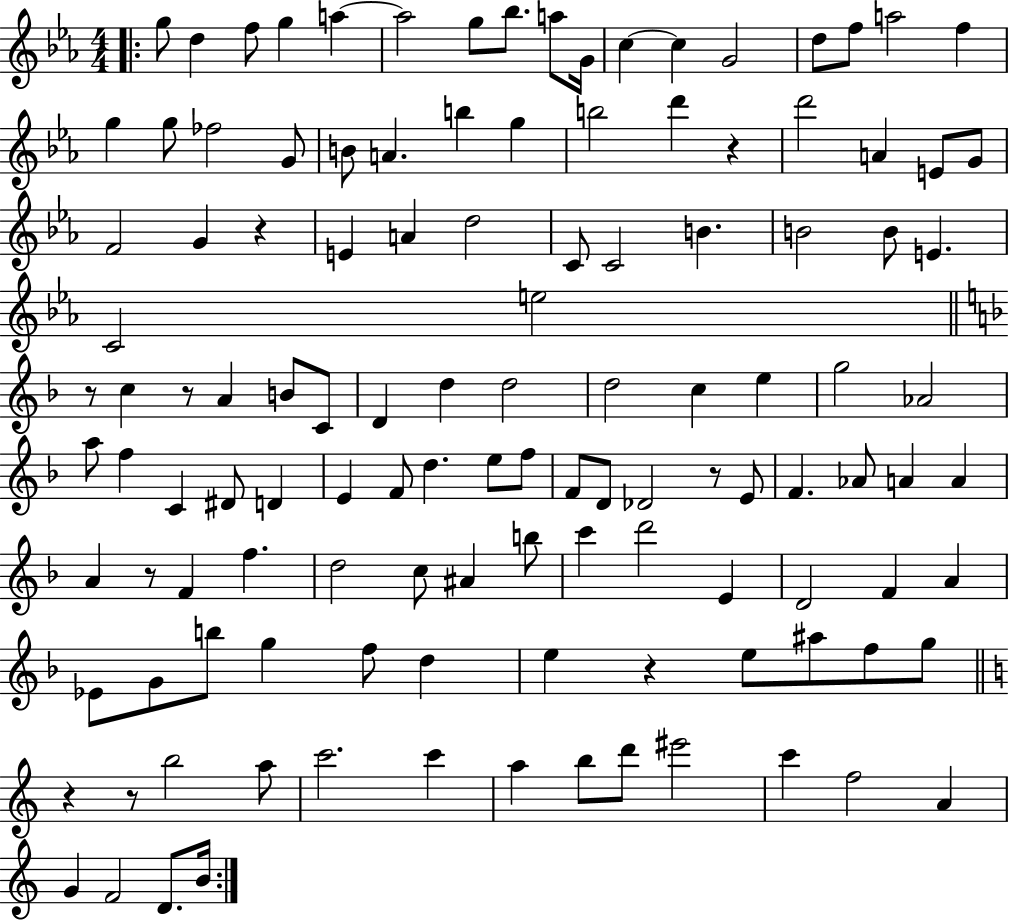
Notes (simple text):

G5/e D5/q F5/e G5/q A5/q A5/h G5/e Bb5/e. A5/e G4/s C5/q C5/q G4/h D5/e F5/e A5/h F5/q G5/q G5/e Fb5/h G4/e B4/e A4/q. B5/q G5/q B5/h D6/q R/q D6/h A4/q E4/e G4/e F4/h G4/q R/q E4/q A4/q D5/h C4/e C4/h B4/q. B4/h B4/e E4/q. C4/h E5/h R/e C5/q R/e A4/q B4/e C4/e D4/q D5/q D5/h D5/h C5/q E5/q G5/h Ab4/h A5/e F5/q C4/q D#4/e D4/q E4/q F4/e D5/q. E5/e F5/e F4/e D4/e Db4/h R/e E4/e F4/q. Ab4/e A4/q A4/q A4/q R/e F4/q F5/q. D5/h C5/e A#4/q B5/e C6/q D6/h E4/q D4/h F4/q A4/q Eb4/e G4/e B5/e G5/q F5/e D5/q E5/q R/q E5/e A#5/e F5/e G5/e R/q R/e B5/h A5/e C6/h. C6/q A5/q B5/e D6/e E#6/h C6/q F5/h A4/q G4/q F4/h D4/e. B4/s